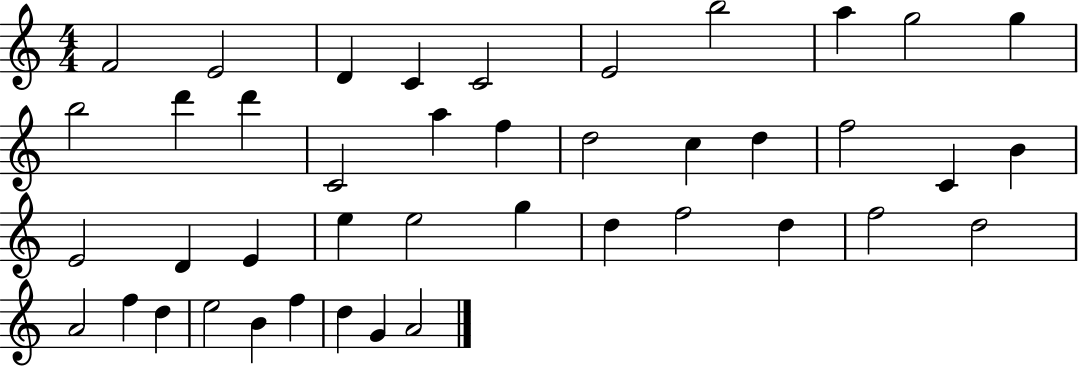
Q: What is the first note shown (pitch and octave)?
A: F4